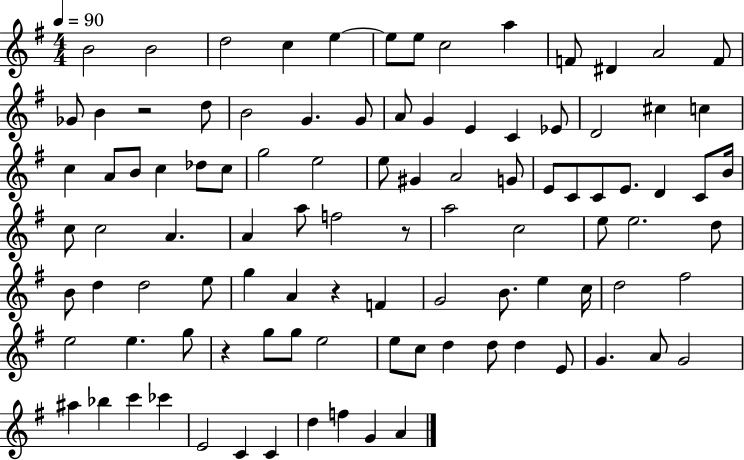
{
  \clef treble
  \numericTimeSignature
  \time 4/4
  \key g \major
  \tempo 4 = 90
  b'2 b'2 | d''2 c''4 e''4~ | e''8 e''8 c''2 a''4 | f'8 dis'4 a'2 f'8 | \break ges'8 b'4 r2 d''8 | b'2 g'4. g'8 | a'8 g'4 e'4 c'4 ees'8 | d'2 cis''4 c''4 | \break c''4 a'8 b'8 c''4 des''8 c''8 | g''2 e''2 | e''8 gis'4 a'2 g'8 | e'8 c'8 c'8 e'8. d'4 c'8 b'16 | \break c''8 c''2 a'4. | a'4 a''8 f''2 r8 | a''2 c''2 | e''8 e''2. d''8 | \break b'8 d''4 d''2 e''8 | g''4 a'4 r4 f'4 | g'2 b'8. e''4 c''16 | d''2 fis''2 | \break e''2 e''4. g''8 | r4 g''8 g''8 e''2 | e''8 c''8 d''4 d''8 d''4 e'8 | g'4. a'8 g'2 | \break ais''4 bes''4 c'''4 ces'''4 | e'2 c'4 c'4 | d''4 f''4 g'4 a'4 | \bar "|."
}